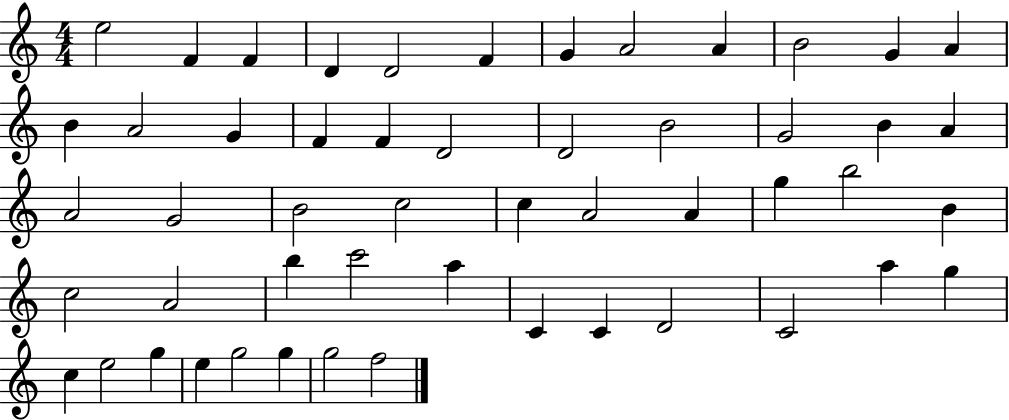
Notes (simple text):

E5/h F4/q F4/q D4/q D4/h F4/q G4/q A4/h A4/q B4/h G4/q A4/q B4/q A4/h G4/q F4/q F4/q D4/h D4/h B4/h G4/h B4/q A4/q A4/h G4/h B4/h C5/h C5/q A4/h A4/q G5/q B5/h B4/q C5/h A4/h B5/q C6/h A5/q C4/q C4/q D4/h C4/h A5/q G5/q C5/q E5/h G5/q E5/q G5/h G5/q G5/h F5/h